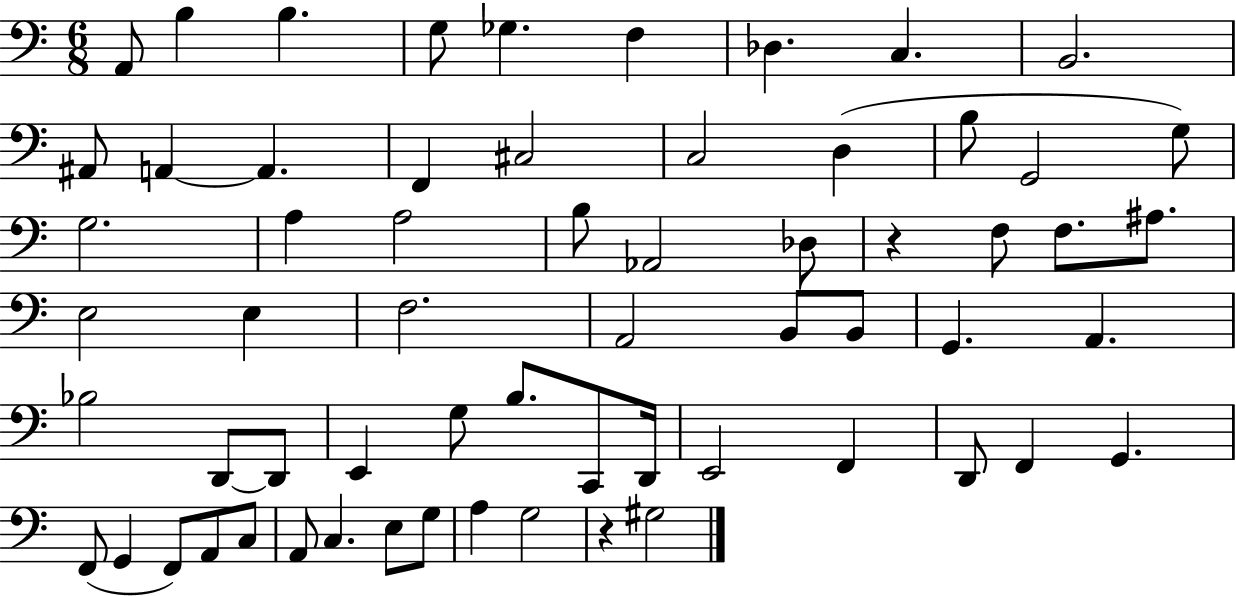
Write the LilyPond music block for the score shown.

{
  \clef bass
  \numericTimeSignature
  \time 6/8
  \key c \major
  a,8 b4 b4. | g8 ges4. f4 | des4. c4. | b,2. | \break ais,8 a,4~ a,4. | f,4 cis2 | c2 d4( | b8 g,2 g8) | \break g2. | a4 a2 | b8 aes,2 des8 | r4 f8 f8. ais8. | \break e2 e4 | f2. | a,2 b,8 b,8 | g,4. a,4. | \break bes2 d,8~ d,8 | e,4 g8 b8. c,8 d,16 | e,2 f,4 | d,8 f,4 g,4. | \break f,8( g,4 f,8) a,8 c8 | a,8 c4. e8 g8 | a4 g2 | r4 gis2 | \break \bar "|."
}